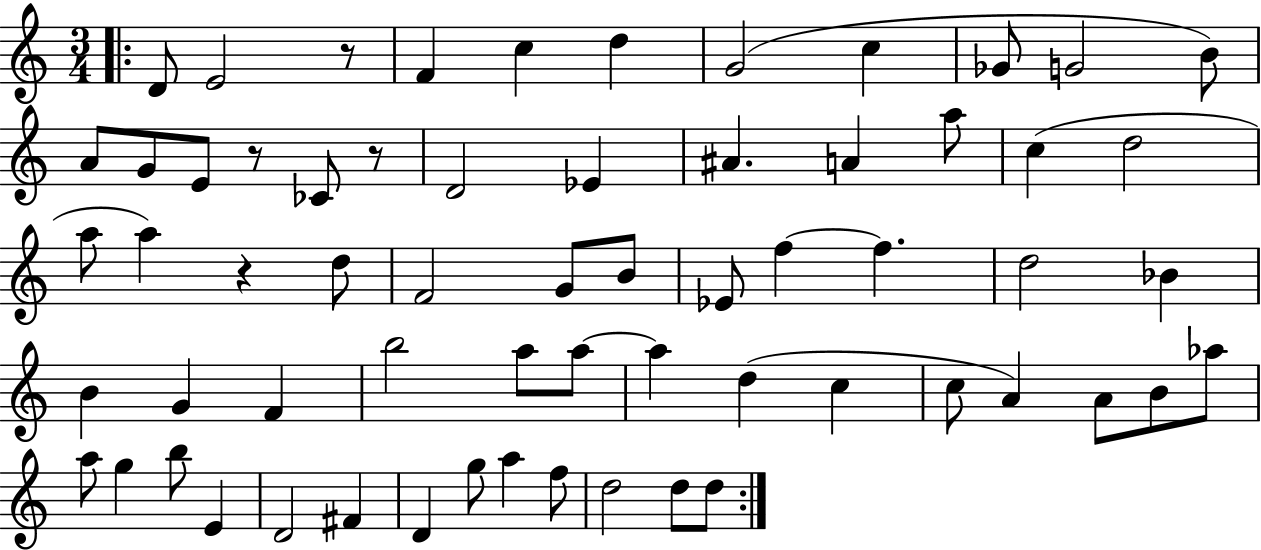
X:1
T:
M:3/4
L:1/8
K:C
|: D E4 z | F2 c2 d2 | (G4 c2 | _G =G4 B) |
A G E z _C z | D4 _E2 | ^A3 =A2 =a | (c2 d4 |
a a2) z2 d | F4 G B | _E f2- f3 | d4 _B2 |
B2 G2 F2 | b4 a a- | a2 (d2 c2 | c A2) A B _a |
a g2 b E2 | D4 ^F2 | D2 g a2 f | d4 d d :|